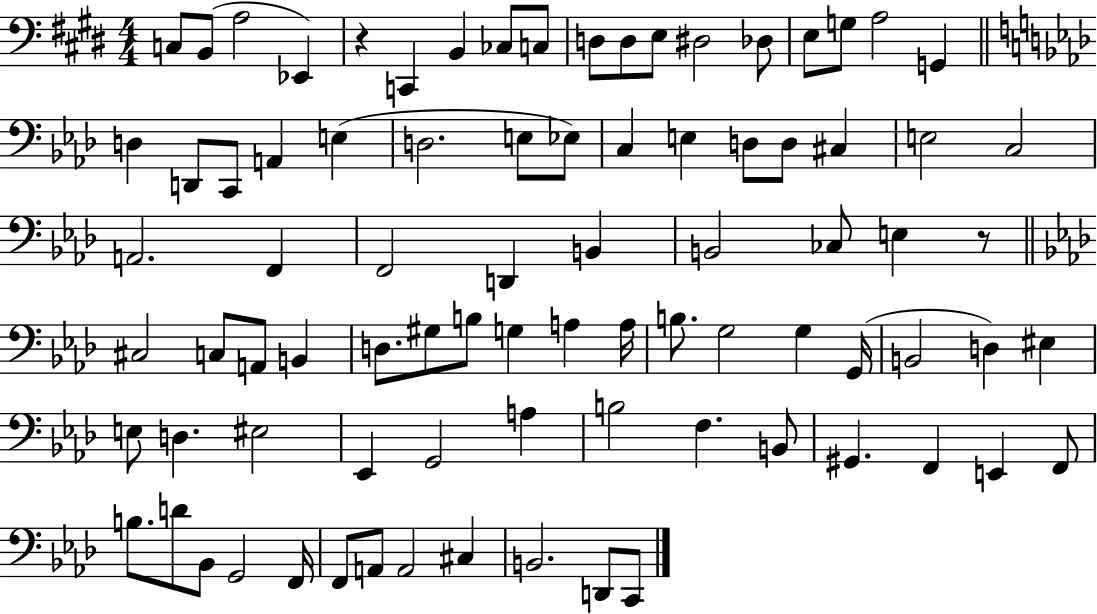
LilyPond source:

{
  \clef bass
  \numericTimeSignature
  \time 4/4
  \key e \major
  c8 b,8( a2 ees,4) | r4 c,4 b,4 ces8 c8 | d8 d8 e8 dis2 des8 | e8 g8 a2 g,4 | \break \bar "||" \break \key f \minor d4 d,8 c,8 a,4 e4( | d2. e8 ees8) | c4 e4 d8 d8 cis4 | e2 c2 | \break a,2. f,4 | f,2 d,4 b,4 | b,2 ces8 e4 r8 | \bar "||" \break \key aes \major cis2 c8 a,8 b,4 | d8. gis8 b8 g4 a4 a16 | b8. g2 g4 g,16( | b,2 d4) eis4 | \break e8 d4. eis2 | ees,4 g,2 a4 | b2 f4. b,8 | gis,4. f,4 e,4 f,8 | \break b8. d'8 bes,8 g,2 f,16 | f,8 a,8 a,2 cis4 | b,2. d,8 c,8 | \bar "|."
}